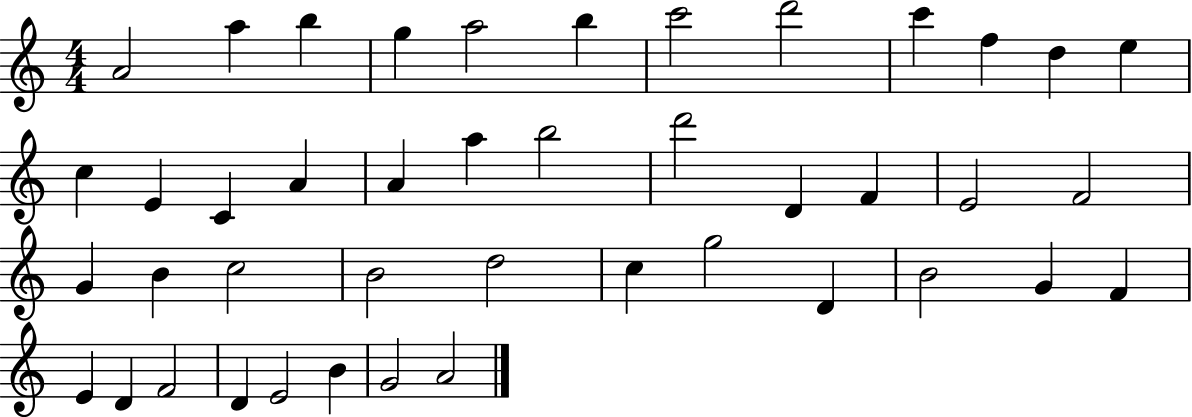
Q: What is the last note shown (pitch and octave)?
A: A4